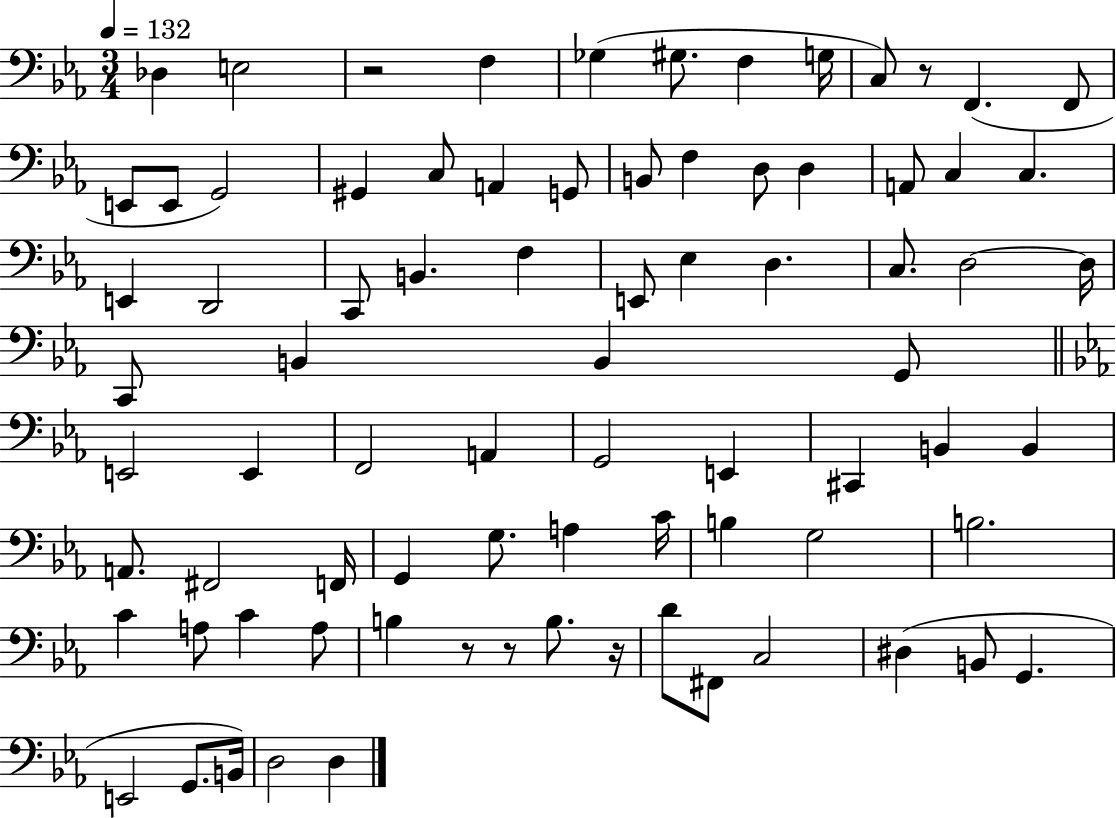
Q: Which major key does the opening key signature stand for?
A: Eb major